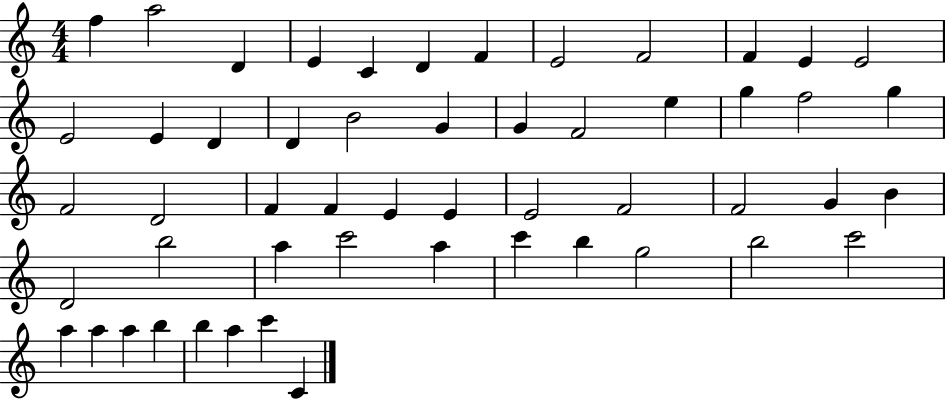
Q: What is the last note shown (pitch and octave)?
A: C4